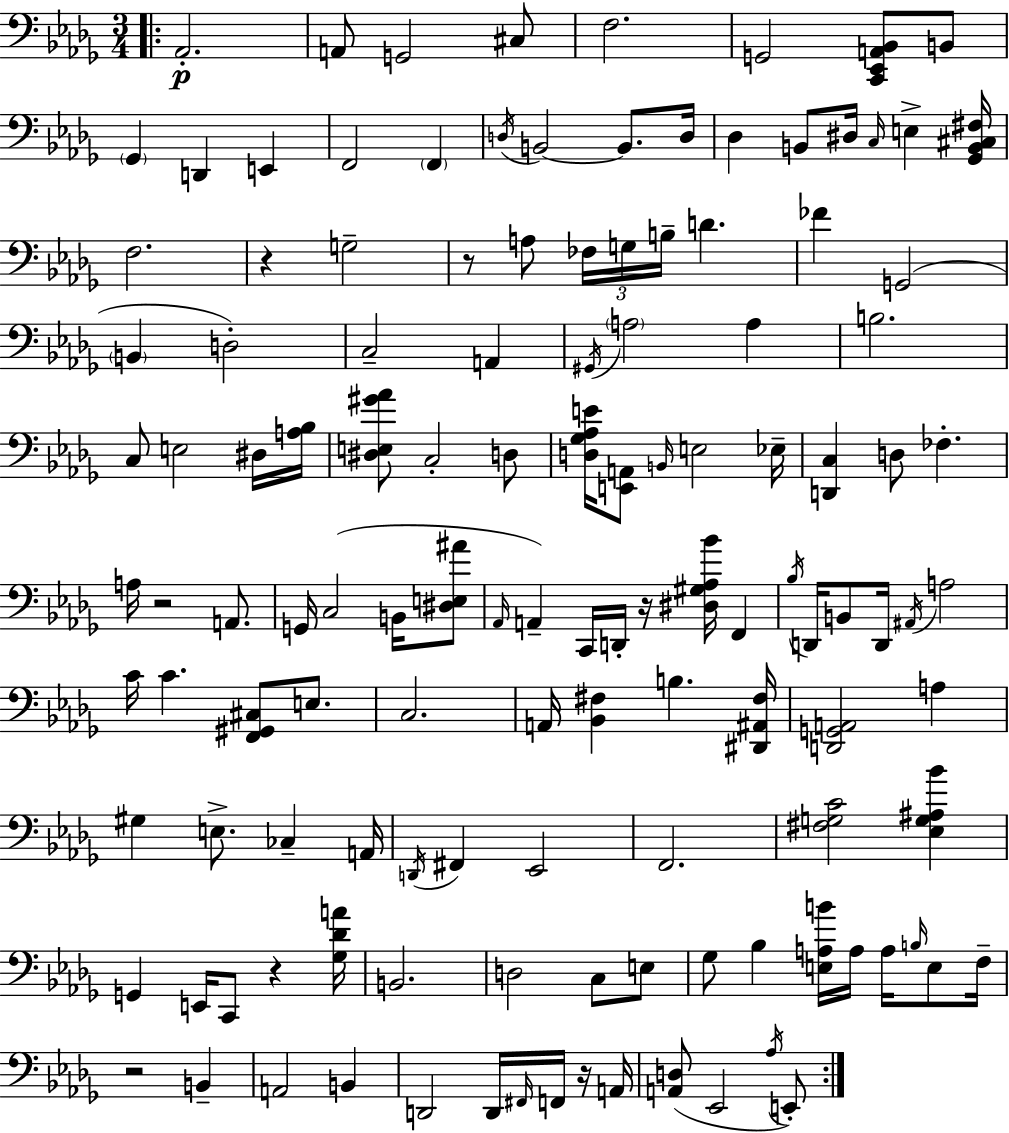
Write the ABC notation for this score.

X:1
T:
M:3/4
L:1/8
K:Bbm clef=bass
|: !p!.A,,6 | =A,, =G,,4 ^C, | F,6 | =G,,4 [C,,E,,=A,,B,,] =B,, |
G,,2 =D,,2 =E,,2 | F,,4 F,,2 | {/=D,/2} =B,,4- =B,,3/2 =D,/2 | D,2 =B,, ^D,/2 {C,/2} !accent!=E,2 [G,,=B,,^C,^F,]/2 |
F,6 | z2 !tenuto!=G,4 | z =A, (3_F,/2 =G,/2 !tenuto!=B,/2 =D3 | _F2 (=G,,4 |
=B,,2 .=D,4) | !tenuto!C,4 =A,,2 | {/^G,,/2} =A,4 =A,2 | =B,6 |
C, =E,4 ^D,/2 [=A,B,]/2 | [^D,=E,^GA] .C,4 =D, | [=D,G,A,=E]/2 [=E,,=A,,] {=B,,/2} =E,4 !tenuto!_E,/2 | [=D,,C,]2 =D, ._F,3 |
=A,/2 z4 =A,,3/2 | =G,,/2 (C,4 =B,,/2 [^D,=E,^A] | {A,,/2} !tenuto!=A,,2) C,,/2 .=D,,/2 z/2 [^D,^G,_A,B]/2 F,,2 | {/B,/2} =D,,/2 =B,, =D,,/2 {/^A,,/2} =A,4 |
C/2 C3 [F,,^G,,^C,] =E,3/2 | C,6 | =A,,/2 [B,,^F,]2 =B,3 [^D,,^A,,^F,]/2 | [=D,,=G,,=A,,]4 =A,2 |
^G,2 !accent!=E,3/2 !tenuto!_C,2 =A,,/2 | {/=D,,/2} ^F,,2 E,,4 | F,,6 | [^F,=G,C]4 [E,=G,^A,B]2 |
=G,,2 =E,,/2 C,, z2 [_G,D=A]/2 | =B,,6 | =D,4 C, =E, | G, B,2 [=E,=A,=B]/2 =A,/2 =A,/2 {=B,/2} =E, !tenuto!F,/2 |
z4 !tenuto!=B,,2 | =A,,4 =B,,2 | =D,,4 =D,,/2 {^F,,/2} =F,,/2 z/2 =A,,/2 | ([=A,,=D,] E,,4 {/_A,/2} .=E,,) :|